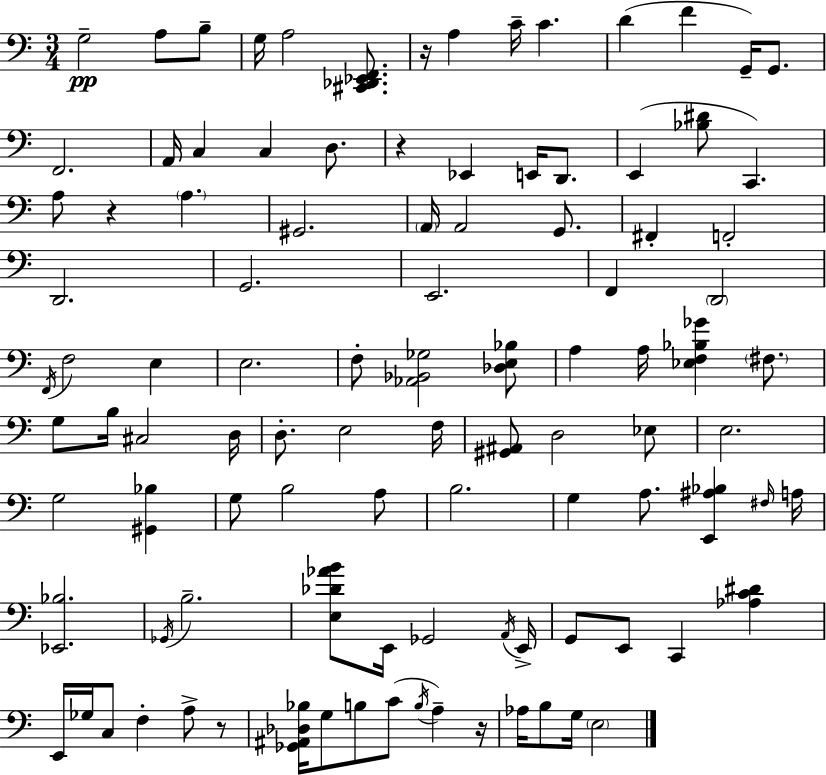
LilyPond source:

{
  \clef bass
  \numericTimeSignature
  \time 3/4
  \key a \minor
  g2--\pp a8 b8-- | g16 a2 <cis, des, ees, f,>8. | r16 a4 c'16-- c'4. | d'4( f'4 g,16--) g,8. | \break f,2. | a,16 c4 c4 d8. | r4 ees,4 e,16 d,8. | e,4( <bes dis'>8 c,4.) | \break a8 r4 \parenthesize a4. | gis,2. | \parenthesize a,16 a,2 g,8. | fis,4-. f,2-. | \break d,2. | g,2. | e,2. | f,4 \parenthesize d,2 | \break \acciaccatura { f,16 } f2 e4 | e2. | f8-. <aes, bes, ges>2 <des e bes>8 | a4 a16 <ees f bes ges'>4 \parenthesize fis8. | \break g8 b16 cis2 d16 | d8.-. e2 f16 | <gis, ais,>8 d2 ees8 | e2. | \break g2 <gis, bes>4 | g8 b2 a8 | b2. | g4 a8. <e, ais bes>4 \grace { fis16 } a16 | \break <ees, bes>2. | \acciaccatura { ges,16 } b2.-- | <e des' aes' b'>8 e,16 ges,2 \acciaccatura { a,16 } e,16-> | g,8 e,8 c,4 <aes c' dis'>4 | \break e,16 ges16 c8 f4-. a8-> r8 | <ges, ais, des bes>16 g8 b8 c'8( \acciaccatura { b16 } a4--) r16 | aes16 b8 g16 \parenthesize e2 | \bar "|."
}